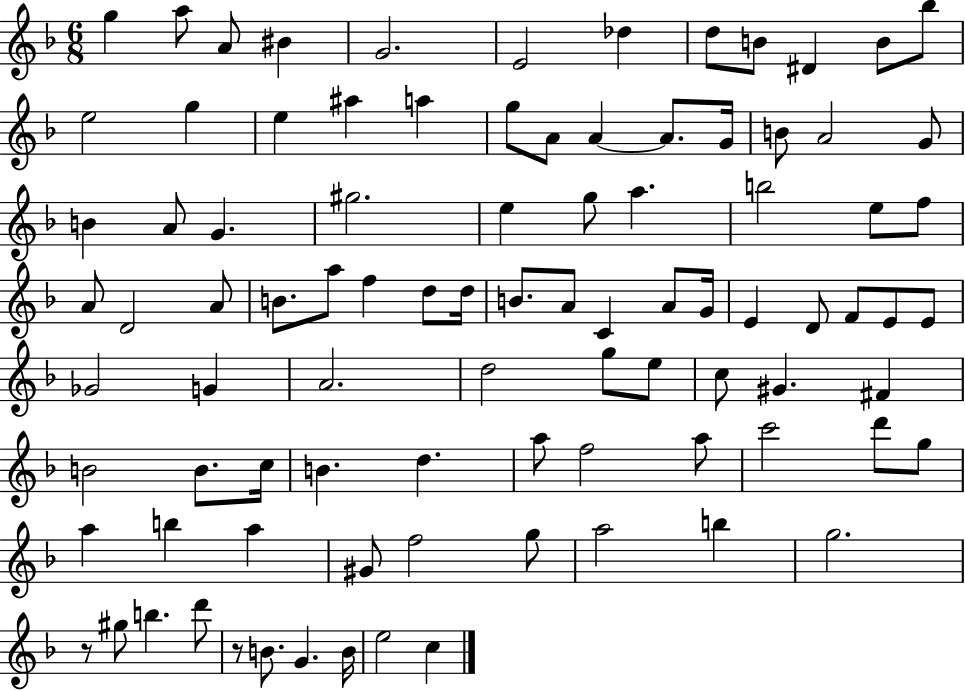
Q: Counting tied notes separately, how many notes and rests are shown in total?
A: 92